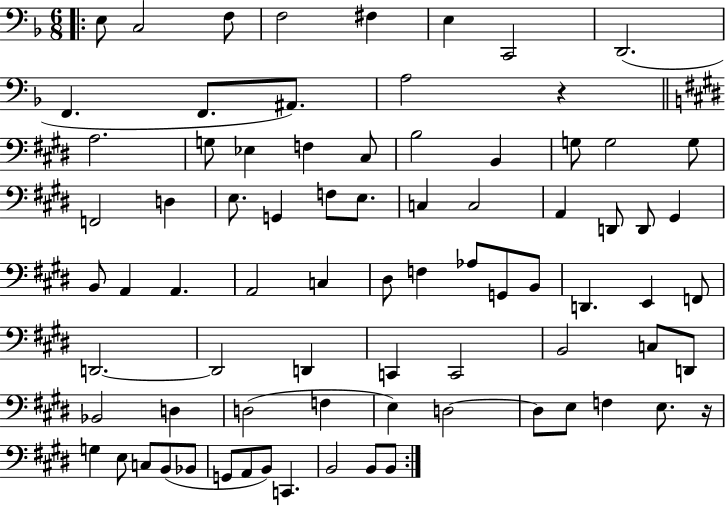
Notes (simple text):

E3/e C3/h F3/e F3/h F#3/q E3/q C2/h D2/h. F2/q. F2/e. A#2/e. A3/h R/q A3/h. G3/e Eb3/q F3/q C#3/e B3/h B2/q G3/e G3/h G3/e F2/h D3/q E3/e. G2/q F3/e E3/e. C3/q C3/h A2/q D2/e D2/e G#2/q B2/e A2/q A2/q. A2/h C3/q D#3/e F3/q Ab3/e G2/e B2/e D2/q. E2/q F2/e D2/h. D2/h D2/q C2/q C2/h B2/h C3/e D2/e Bb2/h D3/q D3/h F3/q E3/q D3/h D3/e E3/e F3/q E3/e. R/s G3/q E3/e C3/e B2/e Bb2/e G2/e A2/e B2/e C2/q. B2/h B2/e B2/e